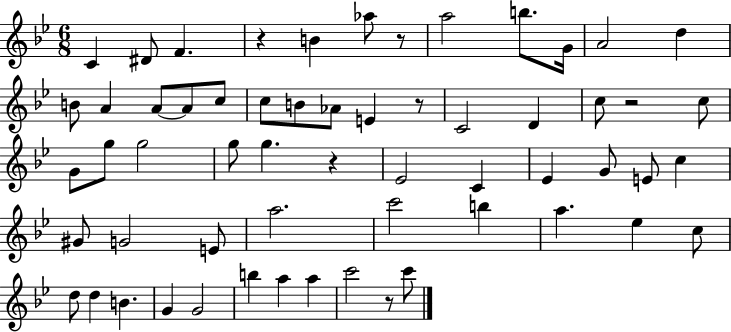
{
  \clef treble
  \numericTimeSignature
  \time 6/8
  \key bes \major
  c'4 dis'8 f'4. | r4 b'4 aes''8 r8 | a''2 b''8. g'16 | a'2 d''4 | \break b'8 a'4 a'8~ a'8 c''8 | c''8 b'8 aes'8 e'4 r8 | c'2 d'4 | c''8 r2 c''8 | \break g'8 g''8 g''2 | g''8 g''4. r4 | ees'2 c'4 | ees'4 g'8 e'8 c''4 | \break gis'8 g'2 e'8 | a''2. | c'''2 b''4 | a''4. ees''4 c''8 | \break d''8 d''4 b'4. | g'4 g'2 | b''4 a''4 a''4 | c'''2 r8 c'''8 | \break \bar "|."
}